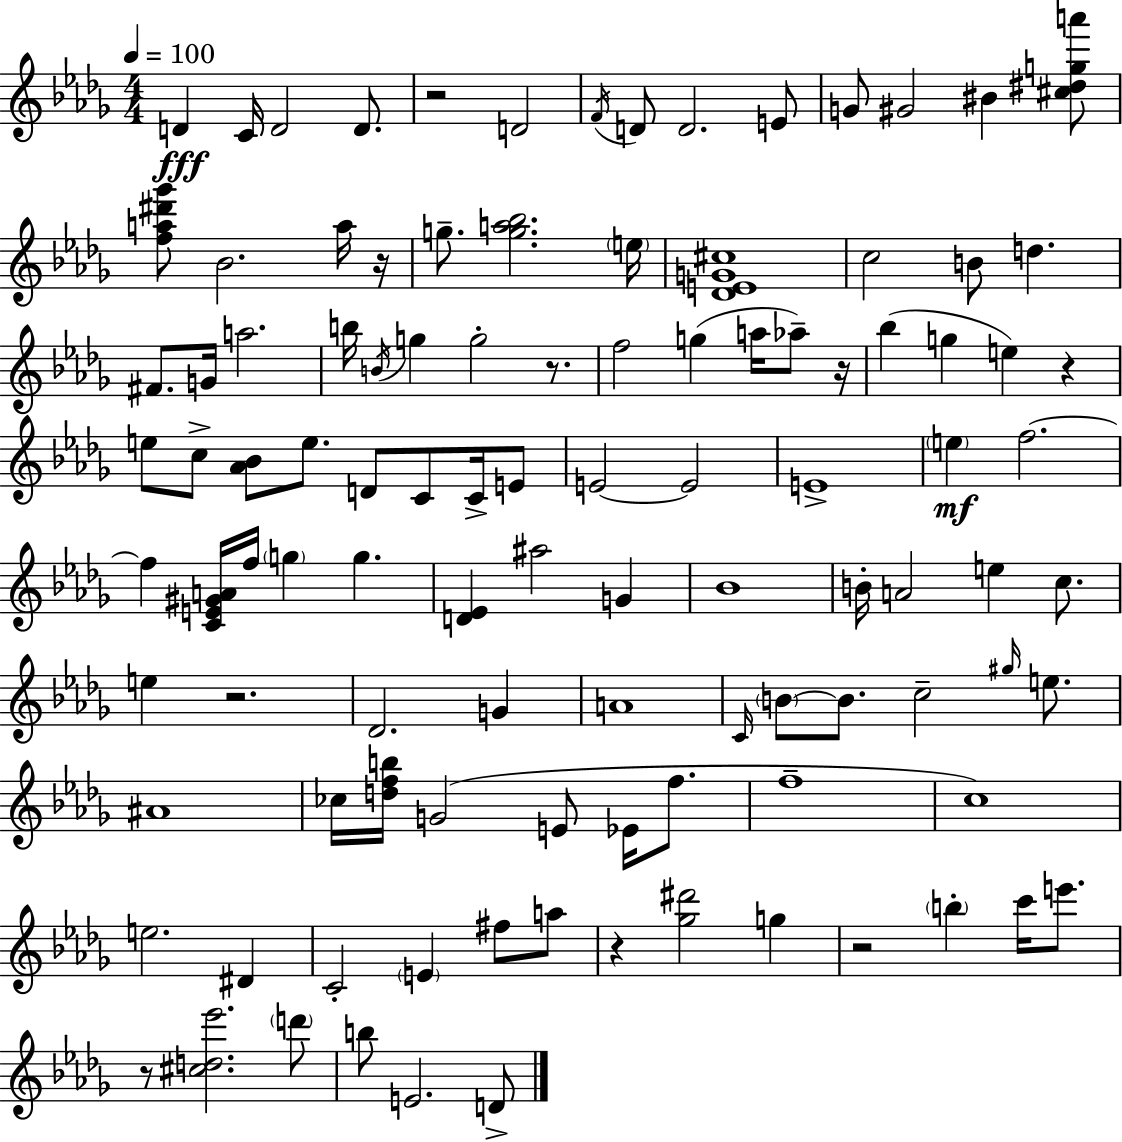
D4/q C4/s D4/h D4/e. R/h D4/h {F4/s} D4/e D4/h. E4/e G4/e G#4/h B#4/q [C#5,D#5,G5,A6]/e [F5,A5,D#6,Gb6]/e Bb4/h. A5/s R/s G5/e. [G5,A5,Bb5]/h. E5/s [Db4,E4,G4,C#5]/w C5/h B4/e D5/q. F#4/e. G4/s A5/h. B5/s {B4/s} G5/q G5/h R/e. F5/h G5/q A5/s Ab5/e R/s Bb5/q G5/q E5/q R/q E5/e C5/e [Ab4,Bb4]/e E5/e. D4/e C4/e C4/s E4/e E4/h E4/h E4/w E5/q F5/h. F5/q [C4,E4,G#4,A4]/s F5/s G5/q G5/q. [D4,Eb4]/q A#5/h G4/q Bb4/w B4/s A4/h E5/q C5/e. E5/q R/h. Db4/h. G4/q A4/w {C4/s} B4/e B4/e. C5/h {G#5/s} E5/e. A#4/w Cb5/s [D5,F5,B5]/s G4/h E4/e Eb4/s F5/e. F5/w C5/w E5/h. D#4/q C4/h E4/q F#5/e A5/e R/q [Gb5,D#6]/h G5/q R/h B5/q C6/s E6/e. R/e [C#5,D5,Eb6]/h. D6/e B5/e E4/h. D4/e